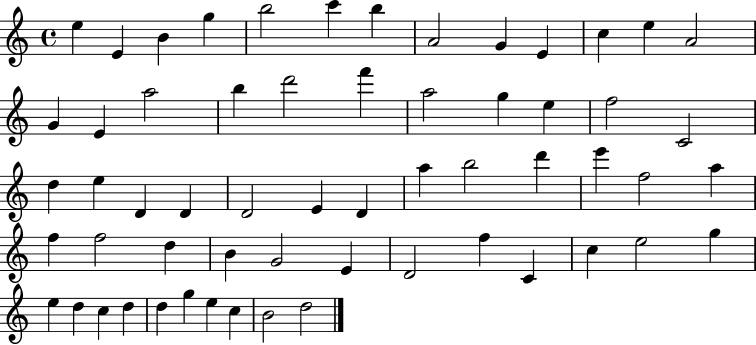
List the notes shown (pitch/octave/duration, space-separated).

E5/q E4/q B4/q G5/q B5/h C6/q B5/q A4/h G4/q E4/q C5/q E5/q A4/h G4/q E4/q A5/h B5/q D6/h F6/q A5/h G5/q E5/q F5/h C4/h D5/q E5/q D4/q D4/q D4/h E4/q D4/q A5/q B5/h D6/q E6/q F5/h A5/q F5/q F5/h D5/q B4/q G4/h E4/q D4/h F5/q C4/q C5/q E5/h G5/q E5/q D5/q C5/q D5/q D5/q G5/q E5/q C5/q B4/h D5/h